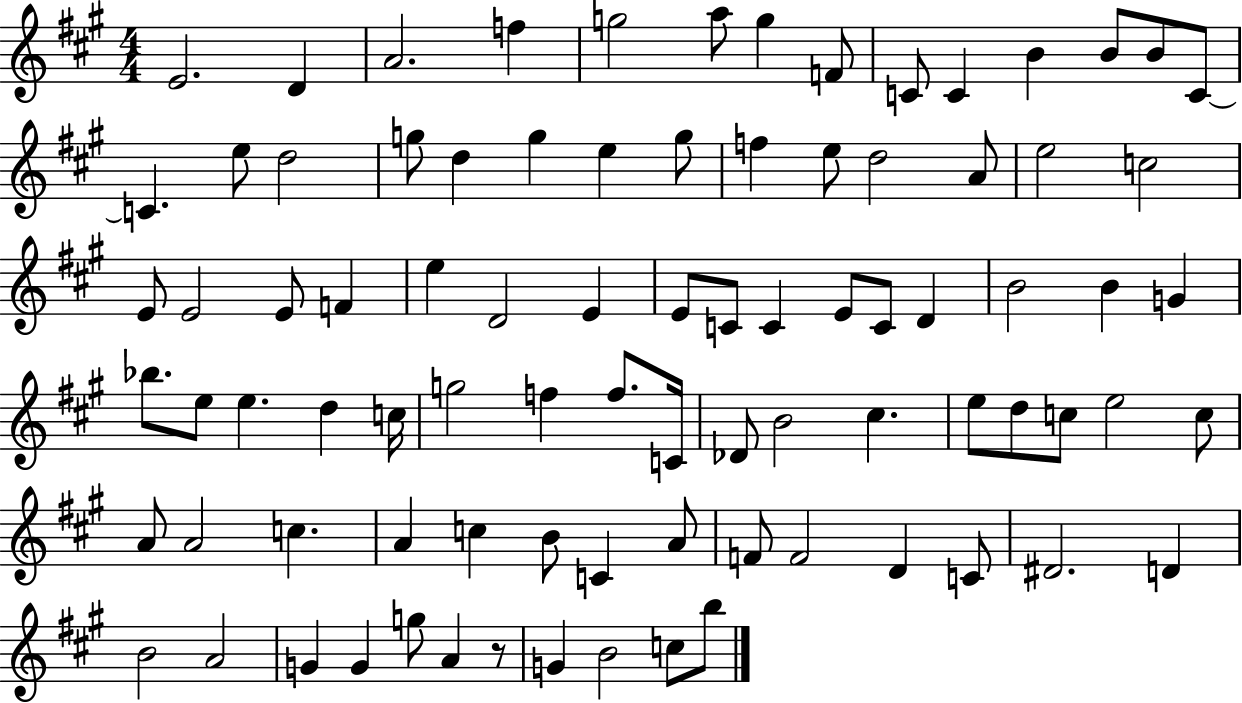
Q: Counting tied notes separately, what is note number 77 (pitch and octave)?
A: A4